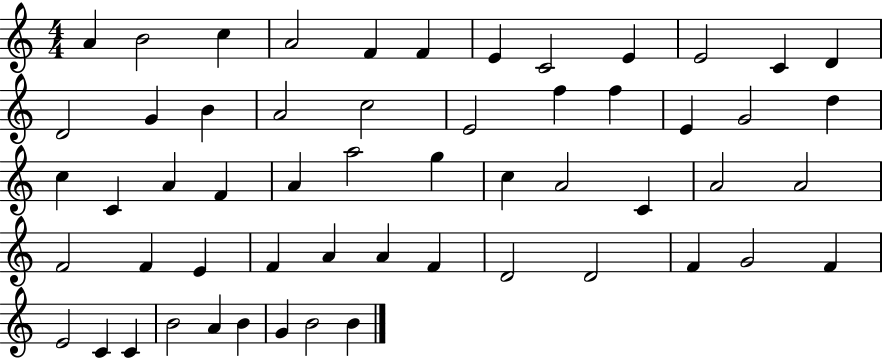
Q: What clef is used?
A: treble